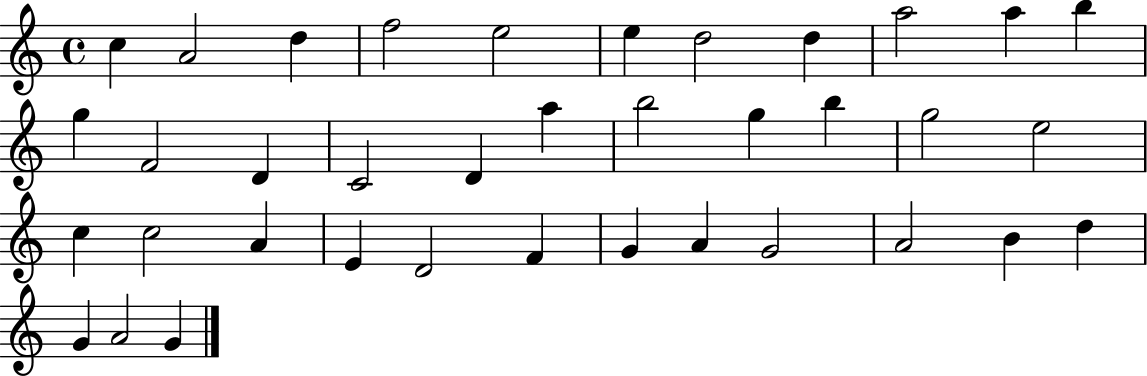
{
  \clef treble
  \time 4/4
  \defaultTimeSignature
  \key c \major
  c''4 a'2 d''4 | f''2 e''2 | e''4 d''2 d''4 | a''2 a''4 b''4 | \break g''4 f'2 d'4 | c'2 d'4 a''4 | b''2 g''4 b''4 | g''2 e''2 | \break c''4 c''2 a'4 | e'4 d'2 f'4 | g'4 a'4 g'2 | a'2 b'4 d''4 | \break g'4 a'2 g'4 | \bar "|."
}